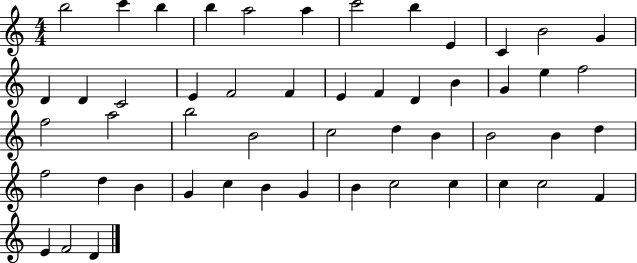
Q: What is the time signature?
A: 4/4